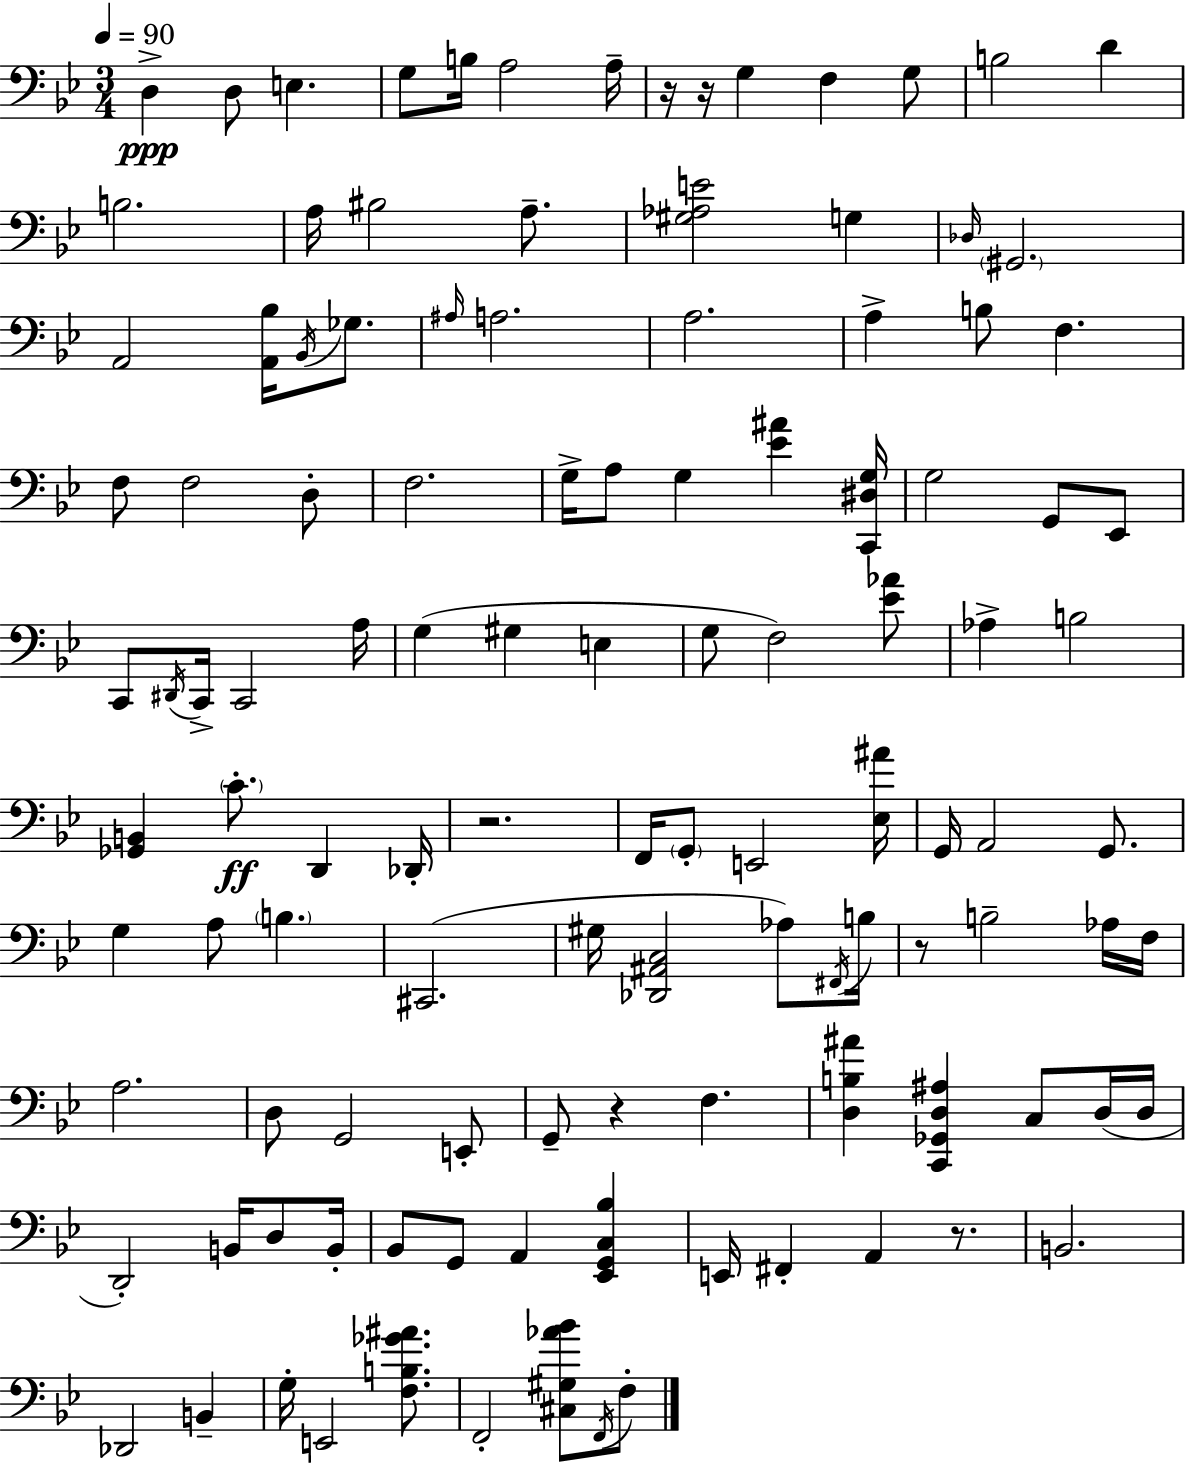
{
  \clef bass
  \numericTimeSignature
  \time 3/4
  \key g \minor
  \tempo 4 = 90
  d4->\ppp d8 e4. | g8 b16 a2 a16-- | r16 r16 g4 f4 g8 | b2 d'4 | \break b2. | a16 bis2 a8.-- | <gis aes e'>2 g4 | \grace { des16 } \parenthesize gis,2. | \break a,2 <a, bes>16 \acciaccatura { bes,16 } ges8. | \grace { ais16 } a2. | a2. | a4-> b8 f4. | \break f8 f2 d8-. | f2. | g16-> a8 g4 <ees' ais'>4 <c, dis g>16 | g2 g,8 ees,8 | \break c,8 \acciaccatura { dis,16 } c,16-> c,2 a16 | g4( gis4 e4 | g8 f2) <ees' aes'>8 | aes4-> b2 | \break <ges, b,>4 \parenthesize c'8.-.\ff d,4 des,16-. | r2. | f,16 \parenthesize g,8-. e,2 <ees ais'>16 | g,16 a,2 g,8. | \break g4 a8 \parenthesize b4. | cis,2.( | gis16 <des, ais, c>2 aes8) \acciaccatura { fis,16 } b16 | r8 b2-- aes16 f16 | \break a2. | d8 g,2 e,8-. | g,8-- r4 f4. | <d b ais'>4 <c, ges, d ais>4 c8 d16( d16 | \break d,2-.) b,16 d8 b,16-. | bes,8 g,8 a,4 <ees, g, c bes>4 | e,16 fis,4-. a,4 r8. | b,2. | \break des,2 b,4-- | g16-. e,2 <f b ges' ais'>8. | f,2-. <cis gis aes' bes'>8 \acciaccatura { f,16 } f8-. | \bar "|."
}